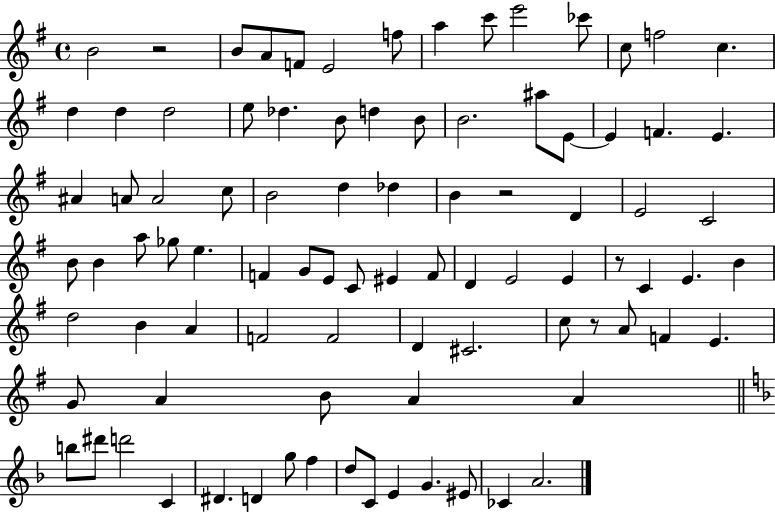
X:1
T:
M:C
L:1/8
K:G
B4 z4 | B A =F E4 =f | a2 c' e'4 _c' | c =f4 c3 |
d2 d2 d4 | e _d3 B =d2 B | B6 ^a E- | E2 =F3 E3 |
^A2 =A =A4 c | B4 d2 _d2 | B2 z4 D2 | E4 C4 |
B B2 a _g e3 | =F2 G E C ^E2 =F | D2 E4 E2 | z C2 E3 B2 |
d4 B2 A2 | =F4 =F4 | D2 ^C6 | c z A =F2 E3 |
G A2 B A2 A2 ||
K:F
=b ^d' =d'4 C2 | ^D3 =D2 g f2 | d C E2 G3 ^E | _C2 A6 |]